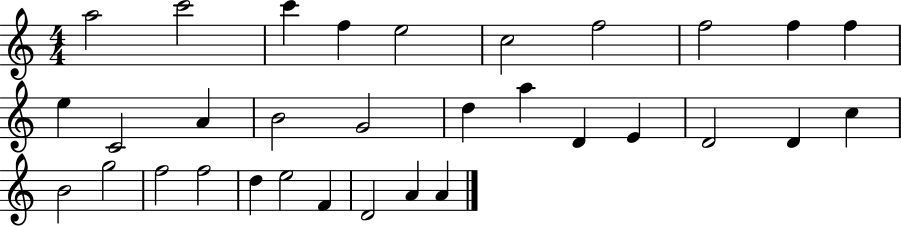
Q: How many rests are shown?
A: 0